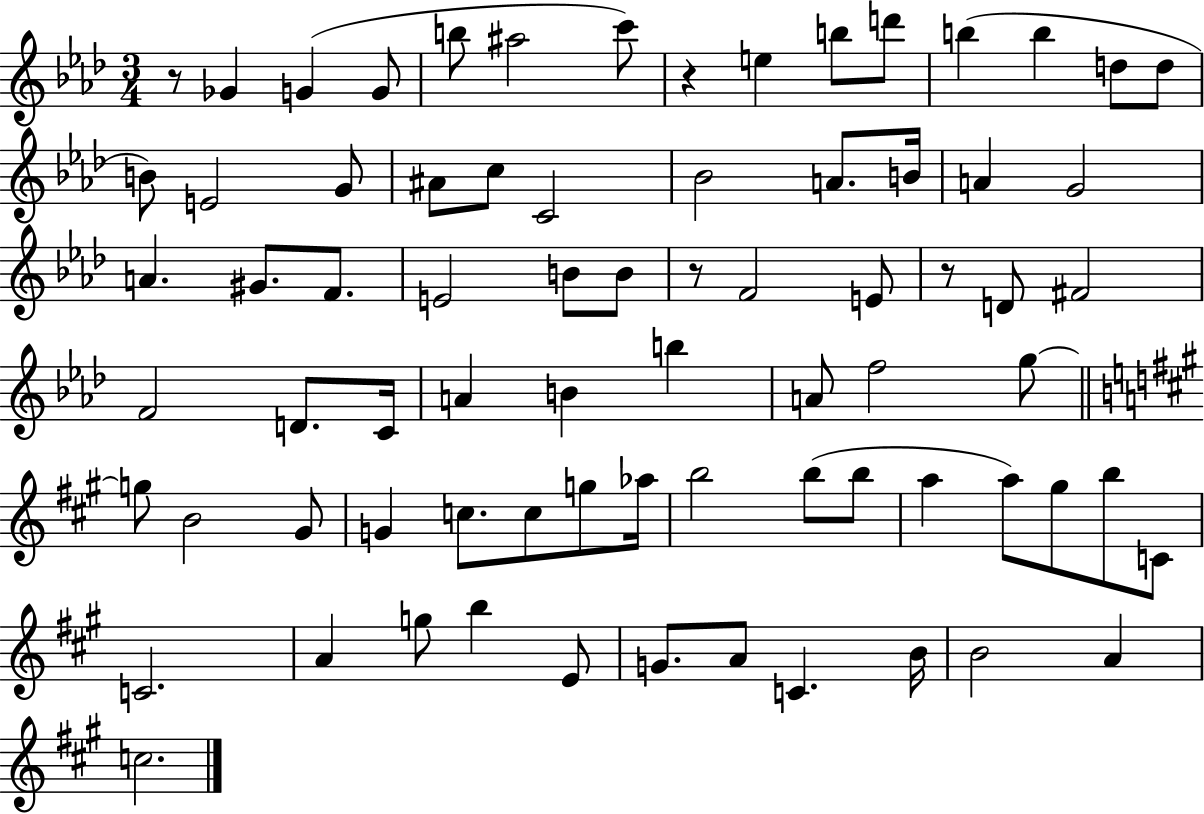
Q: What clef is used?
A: treble